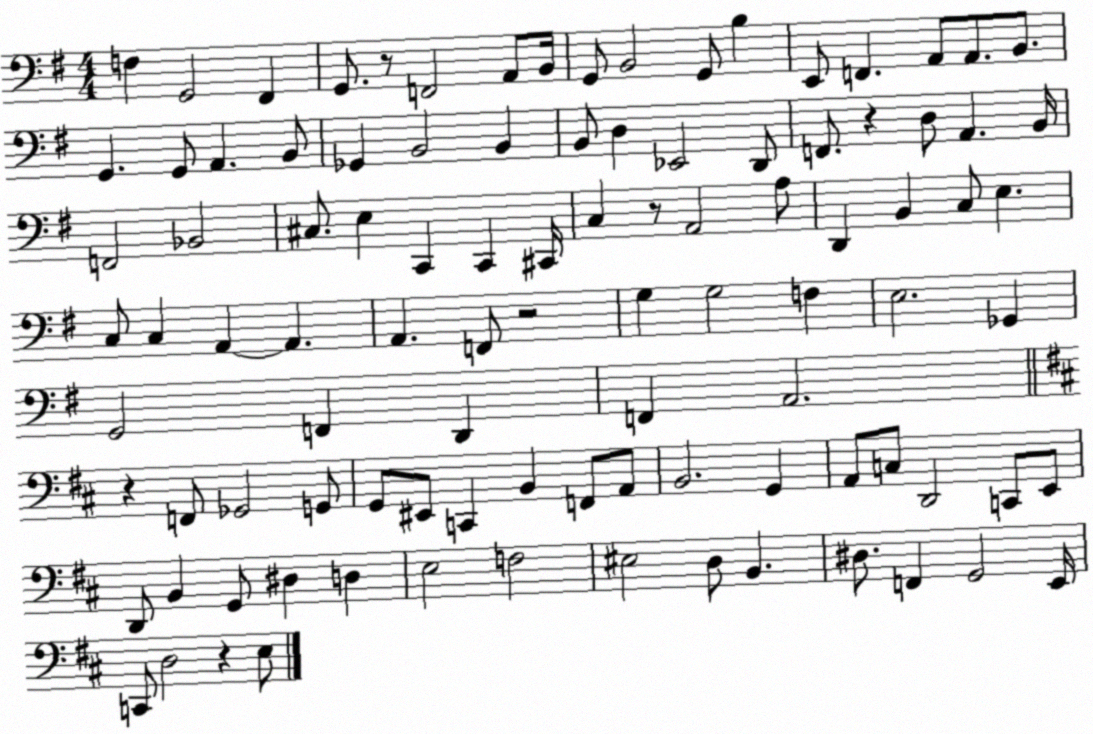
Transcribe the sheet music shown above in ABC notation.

X:1
T:
M:4/4
L:1/8
K:G clef=bass
=F,2 G,,4 ^F,,2 | G,,3/2 z =F,,4 A,, B,,/2 | G,, B,,4 G,, B,2 | E,, =F,,3 A,, A,,3/2 B,,3/2 |
G,,3 G,, A,,3 B,, | _G,,2 B,,4 B,,2 | B,, D,2 _E,,4 D,, | =F,,3/2 z2 D, A,,3 B,,/2 |
=F,,4 _B,,4 | ^C,3/2 E,2 =C,,2 =C,,2 ^C,,/2 | C,2 z A,,4 A, | D,,2 B,,2 C, E,3 |
C, C,2 A,,2- A,,3 | A,,3 =F,, z4 | G,2 G,4 =F,2 | E,6 _G,,2 |
G,,4 =F,,2 D,,2 | =F,,2 A,,6 ||
K:D clef=bass
z2 =F,, _G,,4 =G,, | G,, ^E,, =C,,2 B,,2 =F,, A,, | B,,6 G,,2 | A,, =C, D,,4 =C,, E,, |
D,, B,,2 G,, ^D,2 =D,2 | E,4 =F,4 | ^E,4 D, B,,3 | ^D,3/2 =F,,2 G,,4 E,,/2 |
=C,, D,4 z2 E, |]